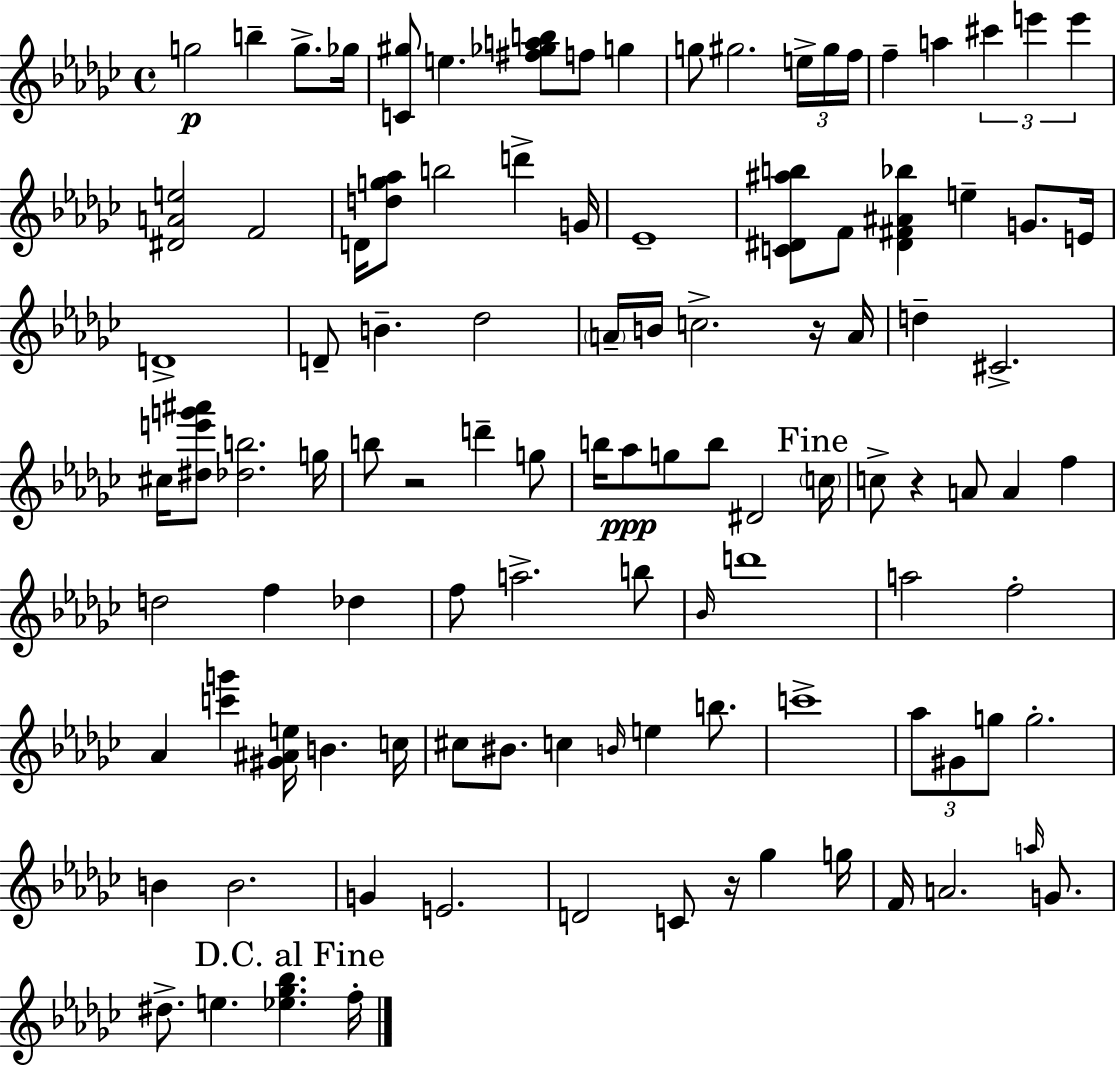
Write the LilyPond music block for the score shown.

{
  \clef treble
  \time 4/4
  \defaultTimeSignature
  \key ees \minor
  g''2\p b''4-- g''8.-> ges''16 | <c' gis''>8 e''4. <fis'' ges'' a'' b''>8 f''8 g''4 | g''8 gis''2. \tuplet 3/2 { e''16-> gis''16 f''16 } | f''4-- a''4 \tuplet 3/2 { cis'''4 e'''4 e'''4 } | \break <dis' a' e''>2 f'2 | d'16 <d'' g'' aes''>8 b''2 d'''4-> g'16 | ees'1-- | <c' dis' ais'' b''>8 f'8 <dis' fis' ais' bes''>4 e''4-- g'8. e'16 | \break d'1-> | d'8-- b'4.-- des''2 | \parenthesize a'16-- b'16 c''2.-> r16 a'16 | d''4-- cis'2.-> | \break cis''16 <dis'' e''' g''' ais'''>8 <des'' b''>2. g''16 | b''8 r2 d'''4-- g''8 | b''16 aes''8\ppp g''8 b''8 dis'2 \parenthesize c''16 | \once \override Score.RehearsalMark.break-visibility = #begin-of-line-invisible \once \override Score.RehearsalMark.self-alignment-X = #RIGHT \mark "Fine" c''8-> r4 a'8 a'4 f''4 | \break d''2 f''4 des''4 | f''8 a''2.-> b''8 | \grace { bes'16 } d'''1 | a''2 f''2-. | \break aes'4 <c''' g'''>4 <gis' ais' e''>16 b'4. c''16 | cis''8 bis'8. c''4 \grace { b'16 } e''4 b''8. | c'''1-> | \tuplet 3/2 { aes''8 gis'8 g''8 } g''2.-. | \break b'4 b'2. | g'4 e'2. | d'2 c'8 r16 ges''4 g''16 | f'16 a'2. \grace { a''16 } g'8. | \break dis''8.-> e''4. <ees'' ges'' bes''>4. f''16-. | \once \override Score.RehearsalMark.break-visibility = #begin-of-line-invisible \once \override Score.RehearsalMark.self-alignment-X = #RIGHT \mark "D.C. al Fine" \bar "|."
}